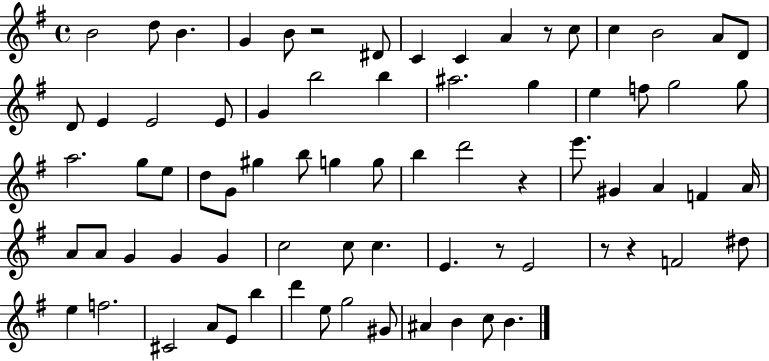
X:1
T:
M:C
L:1/8
K:G
B4 d B3 | G2 B z4 ^D | C2 C2 A2 z c | c2 B4 A D |
D E2 E4 E | G2 b4 b2 | ^a6 g2 | e2 =f g4 g |
a6 g e | d G ^g2 b =g2 =g | b2 d'4 z2 | e'3/2 ^G2 A2 =F2 A/2 |
A A G2 G2 G2 | c4 c c3 | E3 z E4 | z z2 =F4 ^d |
e2 =f6 | ^C4 A E b2 | d'2 e g4 ^G | ^A2 B2 c B3 |]